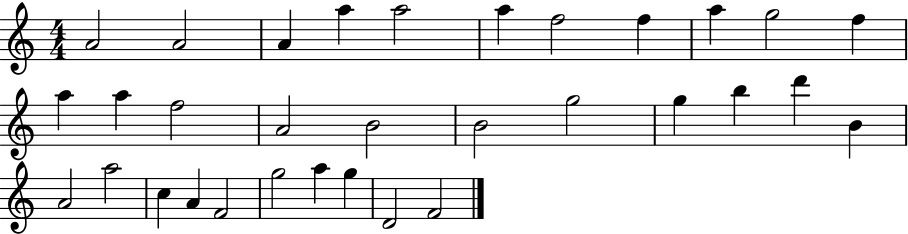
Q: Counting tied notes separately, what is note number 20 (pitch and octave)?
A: B5